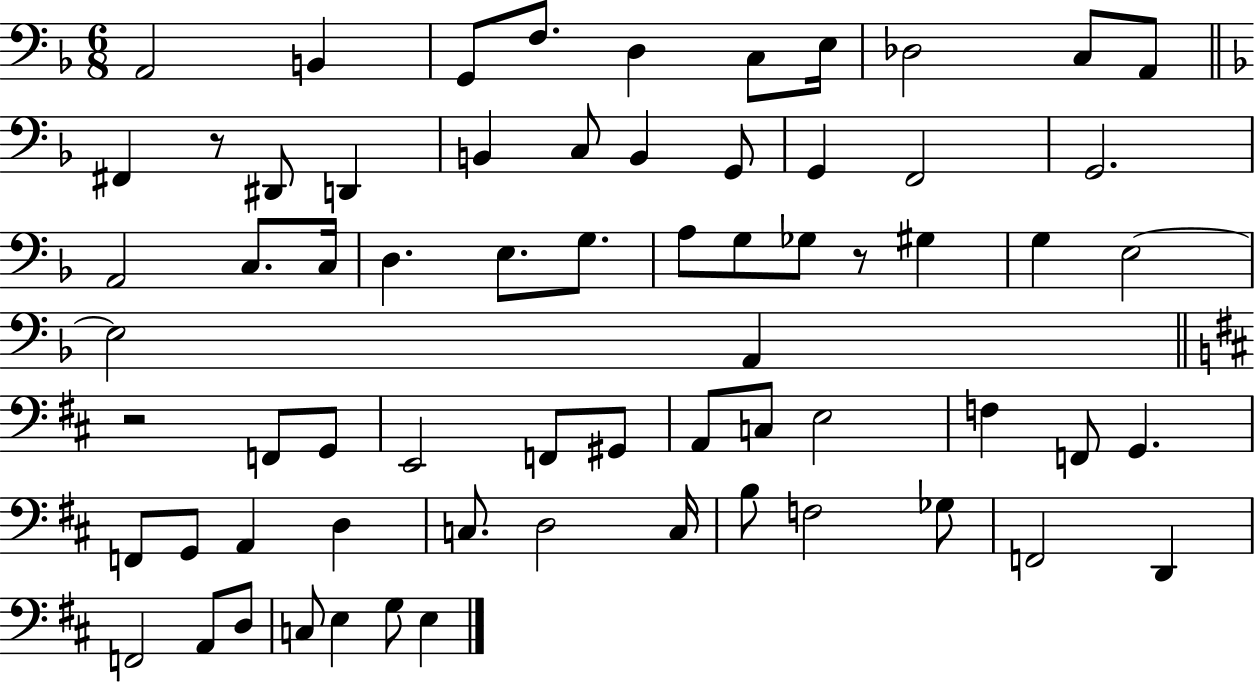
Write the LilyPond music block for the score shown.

{
  \clef bass
  \numericTimeSignature
  \time 6/8
  \key f \major
  a,2 b,4 | g,8 f8. d4 c8 e16 | des2 c8 a,8 | \bar "||" \break \key f \major fis,4 r8 dis,8 d,4 | b,4 c8 b,4 g,8 | g,4 f,2 | g,2. | \break a,2 c8. c16 | d4. e8. g8. | a8 g8 ges8 r8 gis4 | g4 e2~ | \break e2 a,4 | \bar "||" \break \key d \major r2 f,8 g,8 | e,2 f,8 gis,8 | a,8 c8 e2 | f4 f,8 g,4. | \break f,8 g,8 a,4 d4 | c8. d2 c16 | b8 f2 ges8 | f,2 d,4 | \break f,2 a,8 d8 | c8 e4 g8 e4 | \bar "|."
}